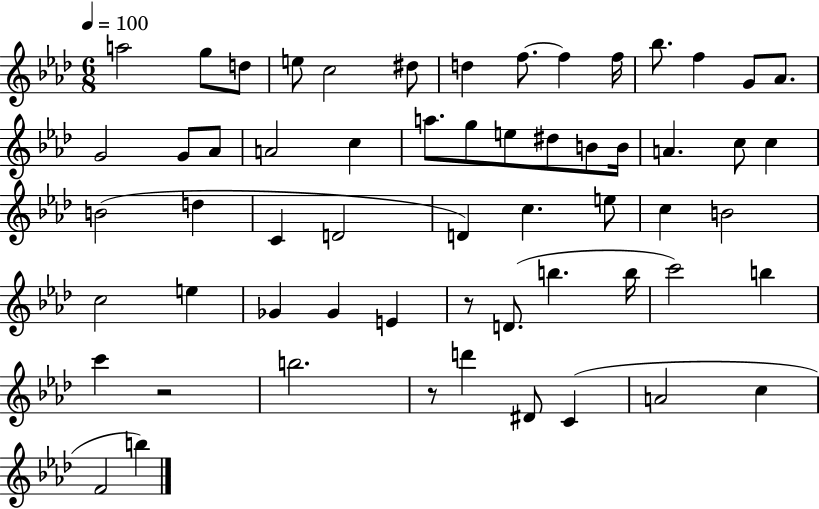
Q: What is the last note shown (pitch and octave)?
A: B5